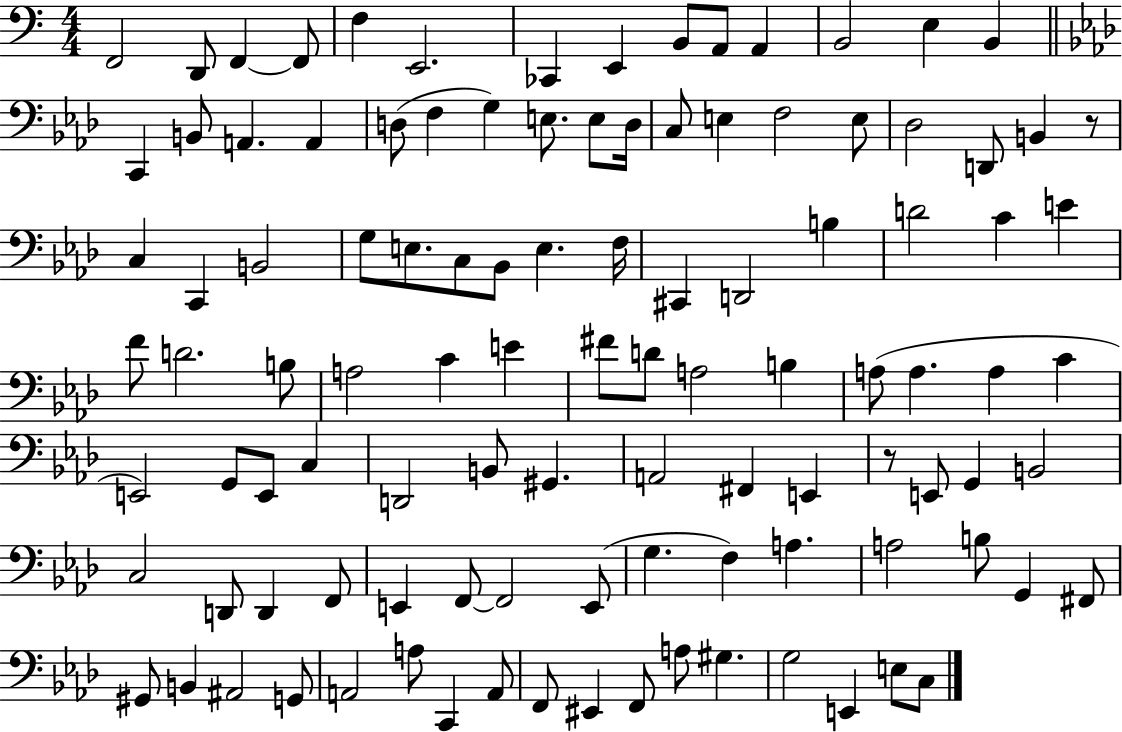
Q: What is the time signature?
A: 4/4